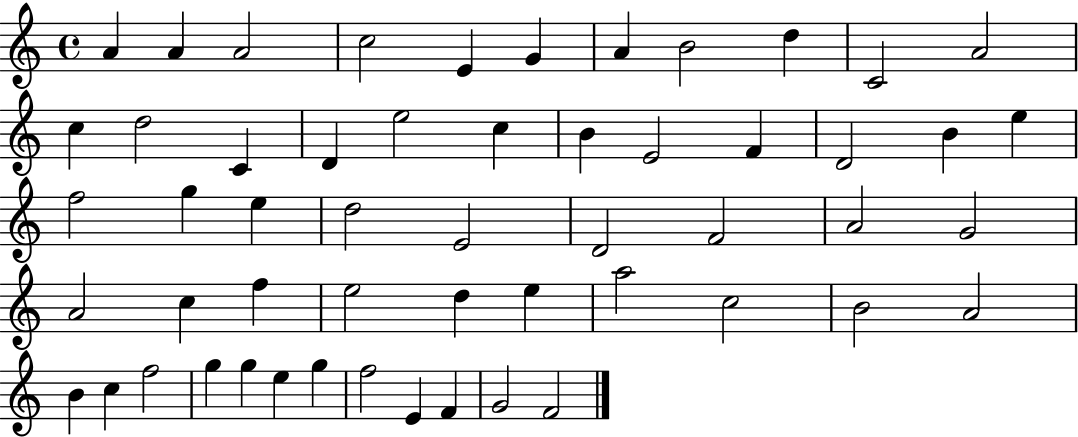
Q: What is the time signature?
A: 4/4